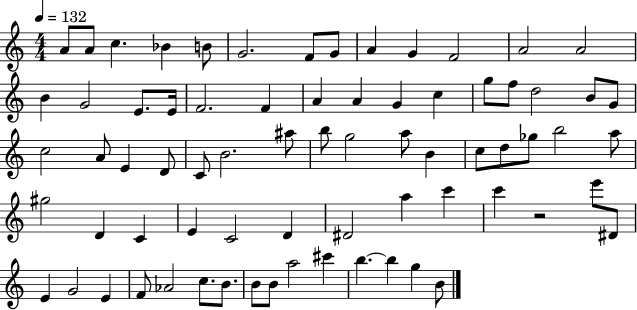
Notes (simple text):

A4/e A4/e C5/q. Bb4/q B4/e G4/h. F4/e G4/e A4/q G4/q F4/h A4/h A4/h B4/q G4/h E4/e. E4/s F4/h. F4/q A4/q A4/q G4/q C5/q G5/e F5/e D5/h B4/e G4/e C5/h A4/e E4/q D4/e C4/e B4/h. A#5/e B5/e G5/h A5/e B4/q C5/e D5/e Gb5/e B5/h A5/e G#5/h D4/q C4/q E4/q C4/h D4/q D#4/h A5/q C6/q C6/q R/h E6/e D#4/e E4/q G4/h E4/q F4/e Ab4/h C5/e. B4/e. B4/e B4/e A5/h C#6/q B5/q. B5/q G5/q B4/e